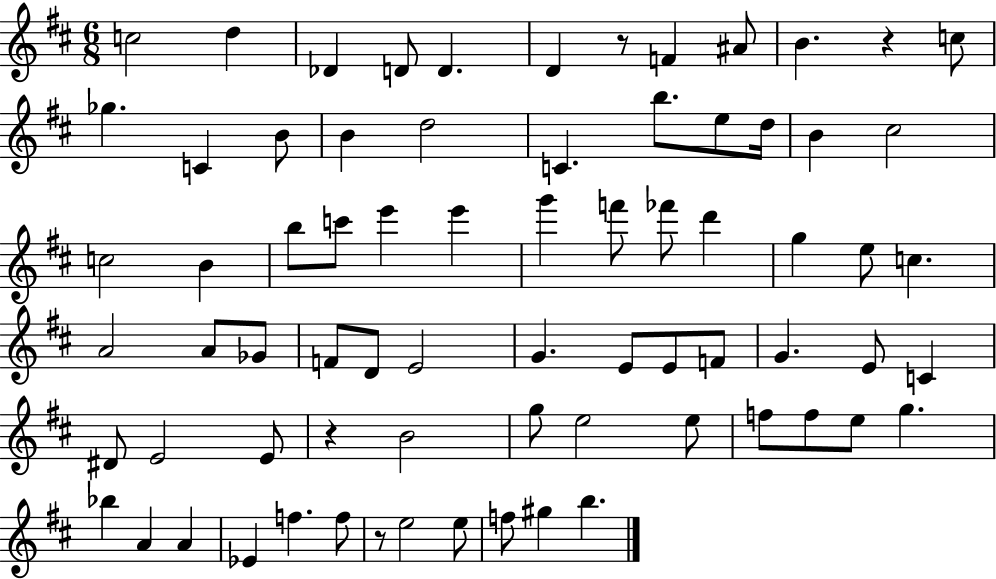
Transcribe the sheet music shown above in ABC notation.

X:1
T:
M:6/8
L:1/8
K:D
=c4 d2 | _D2 =D =D3 | D2 z =F2 ^A | B3 z2 =c |
_g3 =C2 B | B2 d4 | =C3 b3/2 e d/2 | B2 c4 |
=c4 B2 | b =c' e'2 e'2 | g'2 =f' _f' d'2 | g2 e =c3 |
A4 A _G | =F D E4 | G3 E E =F | G3 E =C2 |
^D E4 E | z2 B4 | g e4 e | =f =f e g3 |
_b2 A2 A2 | _E2 =f3 =f | z e4 e | =f ^g2 b3 |]